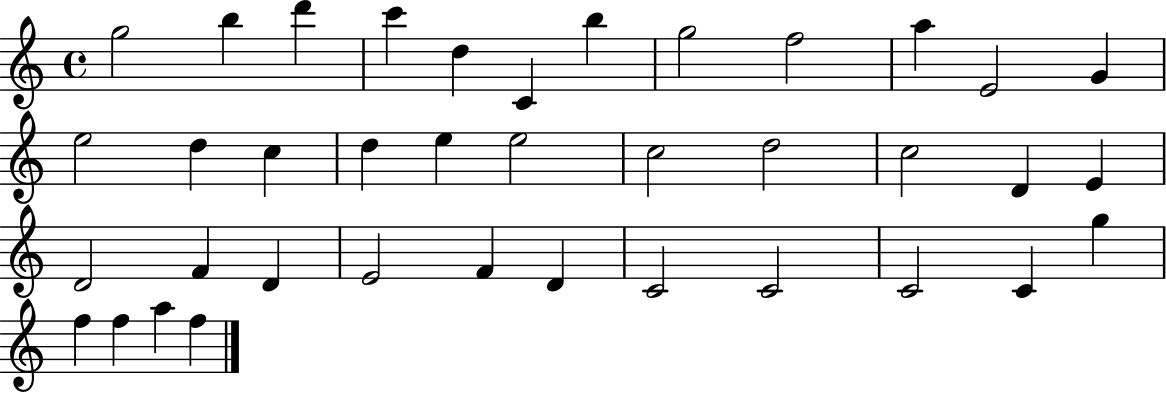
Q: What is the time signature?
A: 4/4